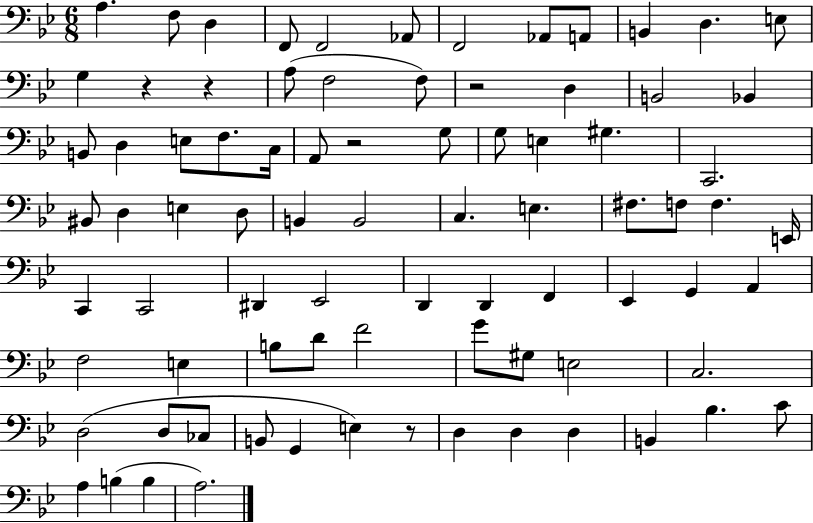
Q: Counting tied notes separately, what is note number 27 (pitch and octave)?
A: G3